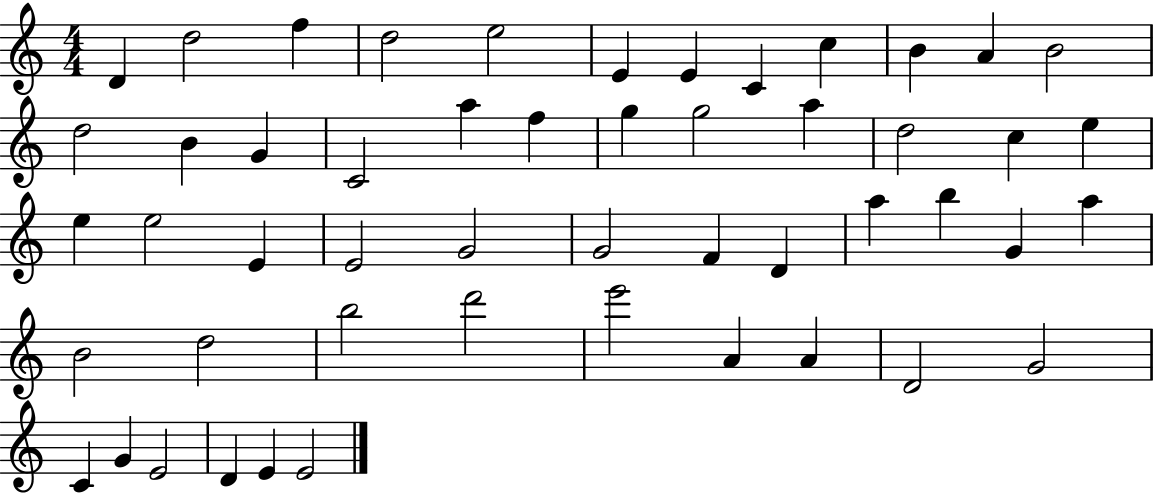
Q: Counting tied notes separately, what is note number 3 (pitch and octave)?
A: F5